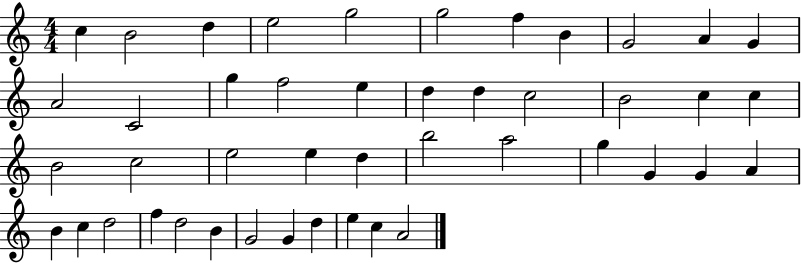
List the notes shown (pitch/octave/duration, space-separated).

C5/q B4/h D5/q E5/h G5/h G5/h F5/q B4/q G4/h A4/q G4/q A4/h C4/h G5/q F5/h E5/q D5/q D5/q C5/h B4/h C5/q C5/q B4/h C5/h E5/h E5/q D5/q B5/h A5/h G5/q G4/q G4/q A4/q B4/q C5/q D5/h F5/q D5/h B4/q G4/h G4/q D5/q E5/q C5/q A4/h